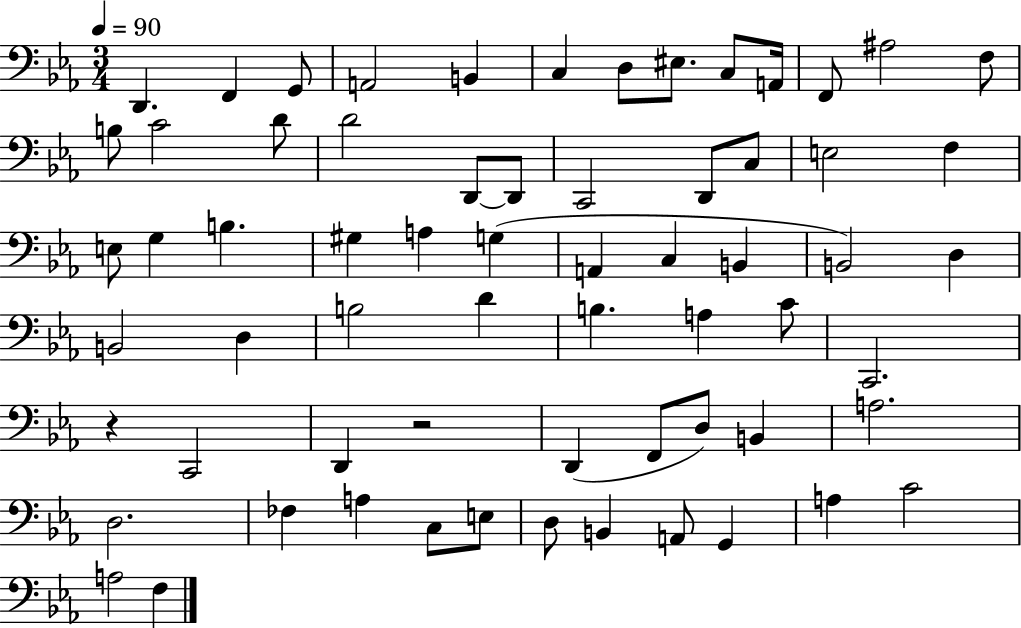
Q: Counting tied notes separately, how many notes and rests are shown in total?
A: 65